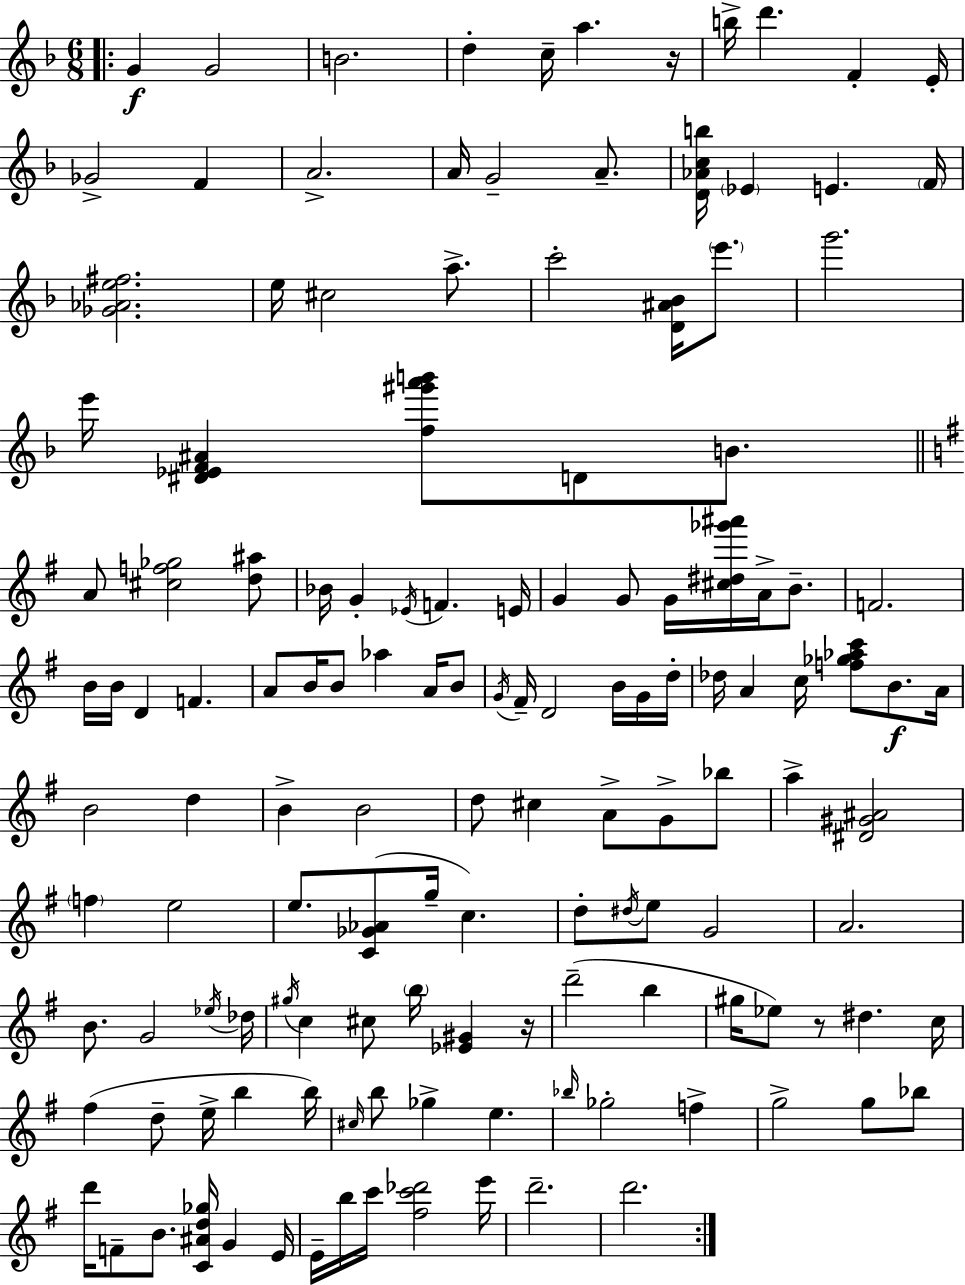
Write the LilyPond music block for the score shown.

{
  \clef treble
  \numericTimeSignature
  \time 6/8
  \key d \minor
  \repeat volta 2 { \bar ".|:" g'4\f g'2 | b'2. | d''4-. c''16-- a''4. r16 | b''16-> d'''4. f'4-. e'16-. | \break ges'2-> f'4 | a'2.-> | a'16 g'2-- a'8.-- | <d' aes' c'' b''>16 \parenthesize ees'4 e'4. \parenthesize f'16 | \break <ges' aes' e'' fis''>2. | e''16 cis''2 a''8.-> | c'''2-. <d' ais' bes'>16 \parenthesize e'''8. | g'''2. | \break e'''16 <dis' ees' f' ais'>4 <f'' gis''' a''' b'''>8 d'8 b'8. | \bar "||" \break \key g \major a'8 <cis'' f'' ges''>2 <d'' ais''>8 | bes'16 g'4-. \acciaccatura { ees'16 } f'4. e'16 | g'4 g'8 g'16 <cis'' dis'' ges''' ais'''>16 a'16-> b'8.-- | f'2. | \break b'16 b'16 d'4 f'4. | a'8 b'16 b'8 aes''4 a'16 b'8 | \acciaccatura { g'16 } fis'16-- d'2 b'16 g'16 d''16-. | des''16 a'4 c''16 <f'' ges'' aes'' c'''>8 b'8.\f a'16 | \break b'2 d''4 | b'4-> b'2 | d''8 cis''4 a'8-> g'8-> bes''8 | a''4-> <dis' gis' ais'>2 | \break \parenthesize f''4 e''2 | e''8. <c' ges' aes'>8( g''16-- c''4.) | d''8-. \acciaccatura { dis''16 } e''8 g'2 | a'2. | \break b'8. g'2 \acciaccatura { ees''16 } des''16 | \acciaccatura { gis''16 } c''4 cis''8 \parenthesize b''16 <ees' gis'>4 r16 | d'''2--( b''4 | gis''16 ees''8) r8 dis''4. c''16 | \break fis''4( d''8-- e''16-> b''4 b''16) | \grace { cis''16 } b''8 ges''4-> e''4. | \grace { bes''16 } ges''2-. f''4-> | g''2-> g''8 bes''8 | \break d'''16 f'8-- b'8. <c' ais' d'' ges''>16 g'4 e'16 | e'16-- b''16 c'''16 <fis'' c''' des'''>2 e'''16 | d'''2.-- | d'''2. | \break }
}